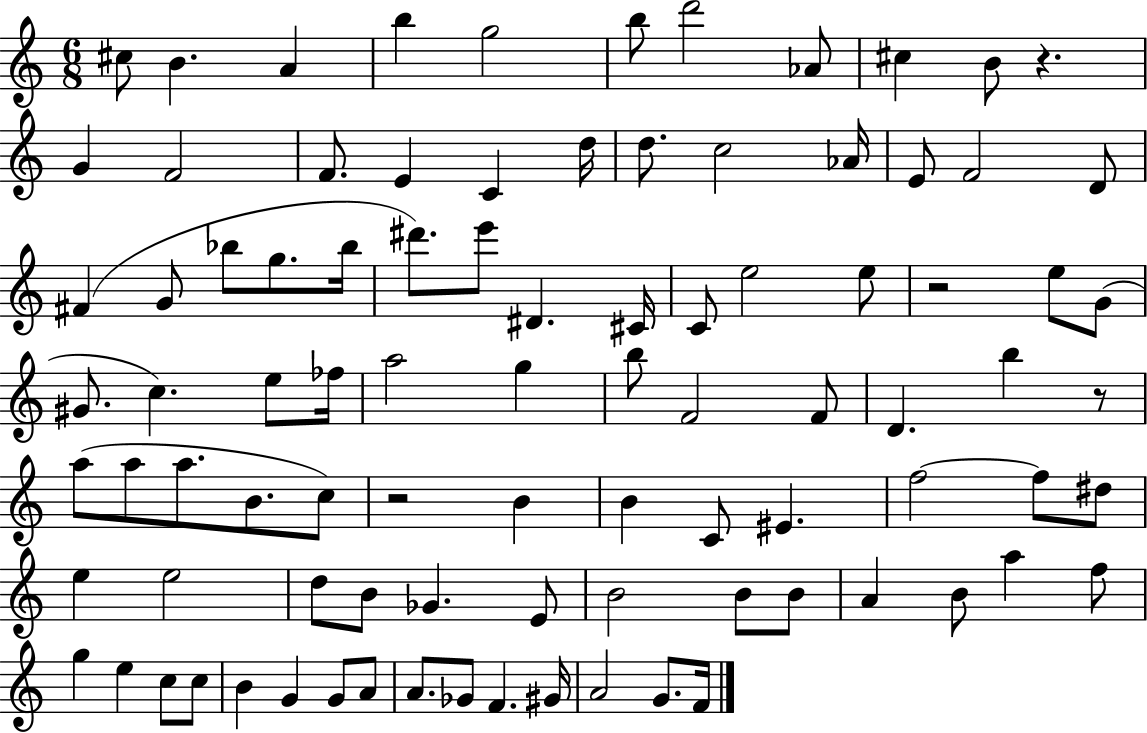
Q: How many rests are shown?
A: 4